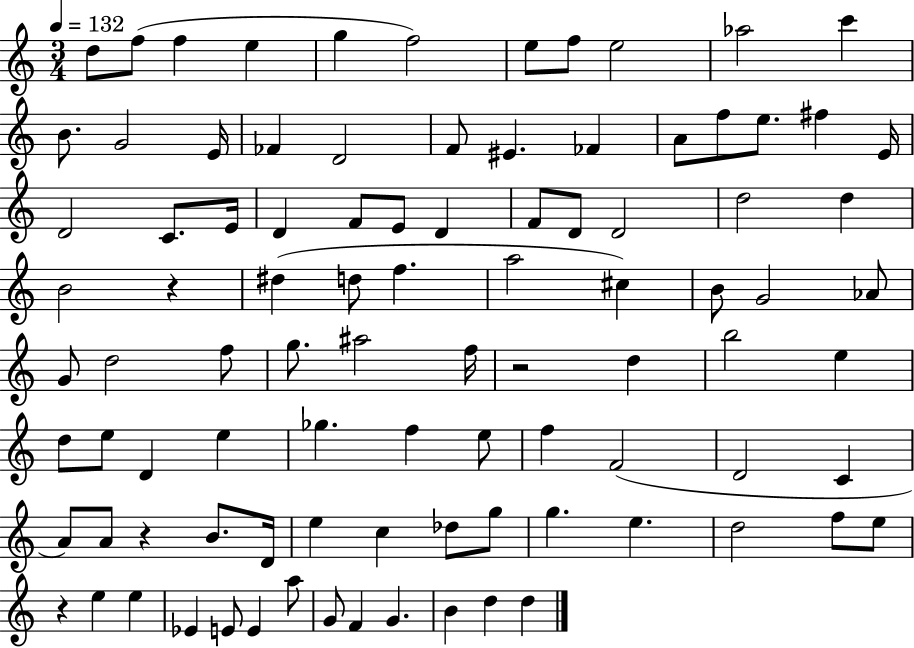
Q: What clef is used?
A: treble